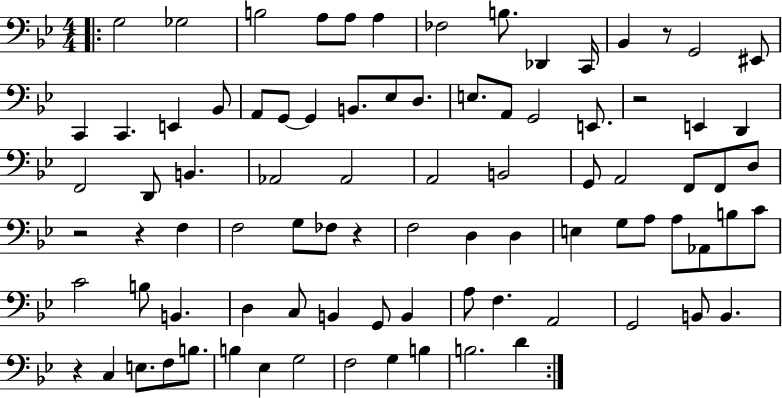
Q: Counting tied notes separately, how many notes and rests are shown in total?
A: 87